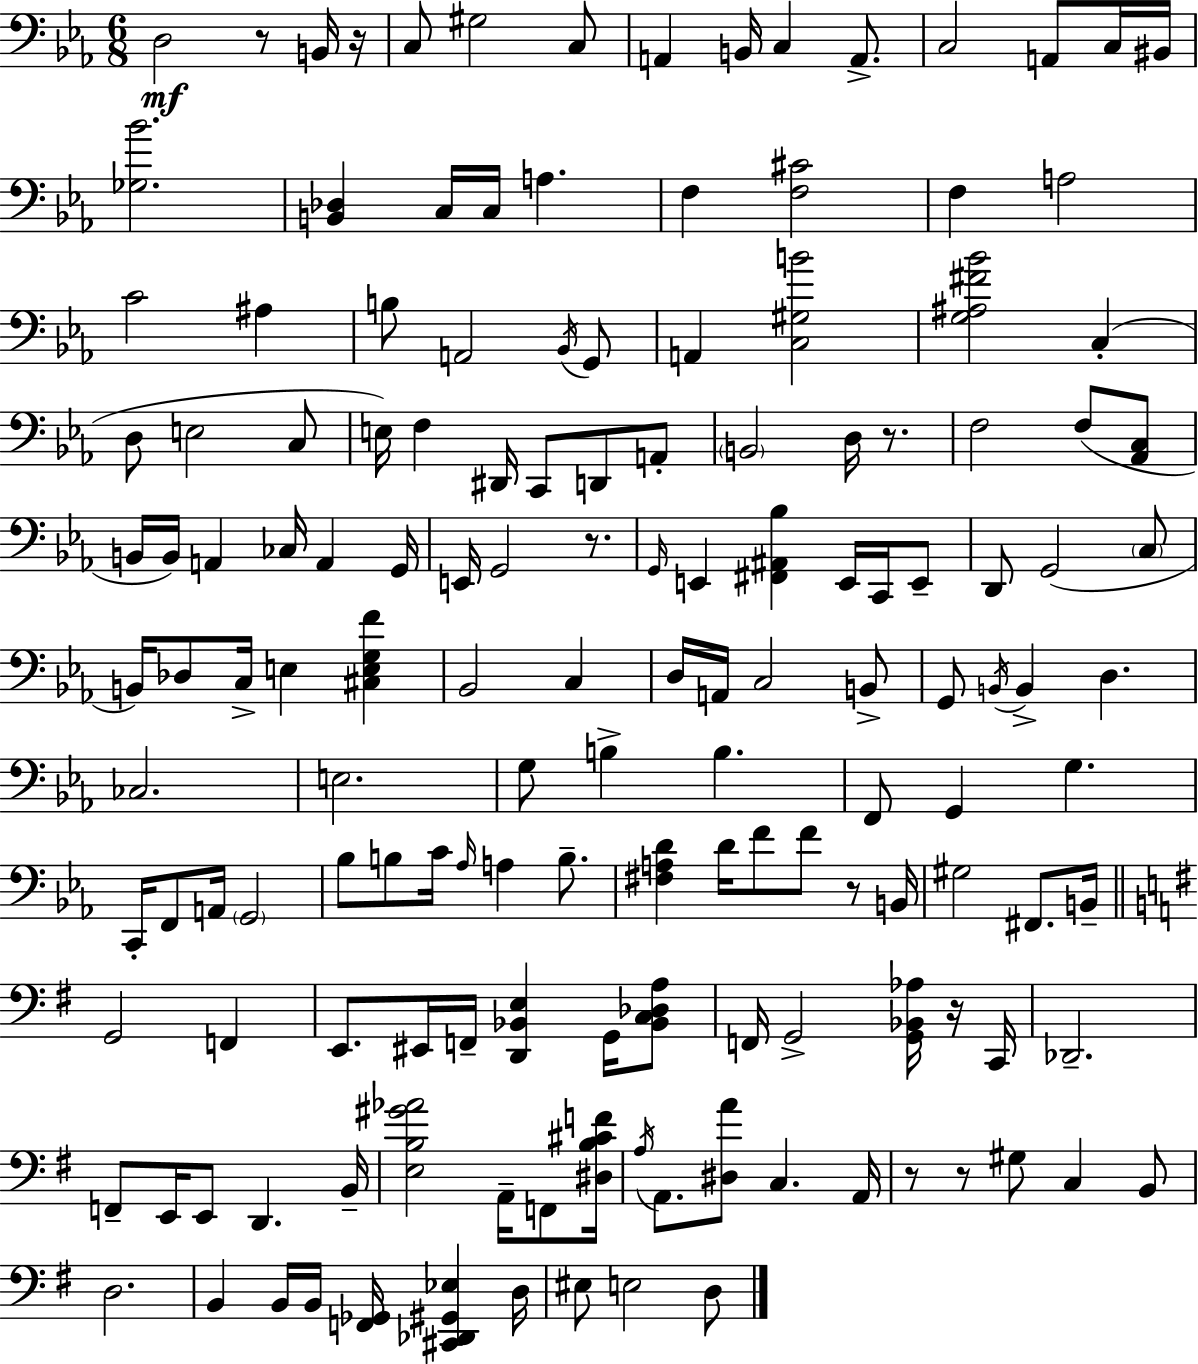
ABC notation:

X:1
T:
M:6/8
L:1/8
K:Eb clef=bass
!mf!D,4 z =B,,/2 z/2 | C, ^G,4 C, | =A,,2 =B,,/2 C,2 !accent!=A,,3/2 | C,4 =A,, C,/2 ^B,,/2 |
[_G,B]6 | [=B,,_D,]2 C,/2 C,/2 =A,3 | F,2 [F,^C]4 | F,2 =A,4 |
C4 ^A,2 | =B, =A,,4 {/_B,,/2} G,, | =A,,2 [C,^G,=B]4 | [G,^A,^FB]4 (.C,2 |
D, =E,4 C, | =E,/2) F,2 ^D,,/2 C,, =D,, .=A,, | =B,,4 D,/2 z3/2 | F,4 (F, [A,,C,] |
=B,,/2 =B,,/2) =A,,2 _C,/2 =A,,2 G,,/2 | =E,,/2 G,,4 z3/2 | {G,,/2} =E,,2 [^F,,^A,,B,]2 =E,,/2 C,,/2 !tenuto!=E,, | D,, (G,,4 C, |
=B,,/2) _D, !accent!C,/2 =E,2 [^C,=E,G,F]2 | B,,4 C,2 | D,/2 =A,,/2 C,4 !accent!=B,, | G,, {/=B,,/2} !accent!=B,,2 D,3 |
_C,6 | =E,6 | G, !accent!=B,2 =B,3 | F,, G,,2 G,3 |
.C,,/2 F,, =A,,/2 G,,4 | B, =B, C/2 {A,/2} =A,2 !tenuto!=B,3/2 | [^F,=A,D]2 D/2 =F =F z =B,,/2 | ^G,4 ^F,,3/2 !tenuto!=B,,/2 ||
K:G clef=bass
G,,4 =F,,2 | E,,3/2 ^E,,/2 !tenuto!=F,,/2 [D,,_B,,=E,]2 G,,/2 [_B,,C,_D,A,] | =F,,/2 !accent!G,,4 [G,,_B,,_A,]/2 z/2 C,,/2 | !tenuto!_D,,6 |
!tenuto!=F,, E,,/2 E,, D,,3 !tenuto!B,,/2 | [E,B,^G_A]4 !tenuto!=A,,/2 =F,, [^D,B,^C=F]/2 | {/A,/2} A,,3/2 [^D,A] C,3 A,,/2 | z z ^G, C,2 B,, |
D,6 | B,,2 B,,/2 B,,/2 [=F,,_G,,]/2 [^C,,_D,,^G,,_E,]2 =D,/2 | ^E, =E,4 D, |]